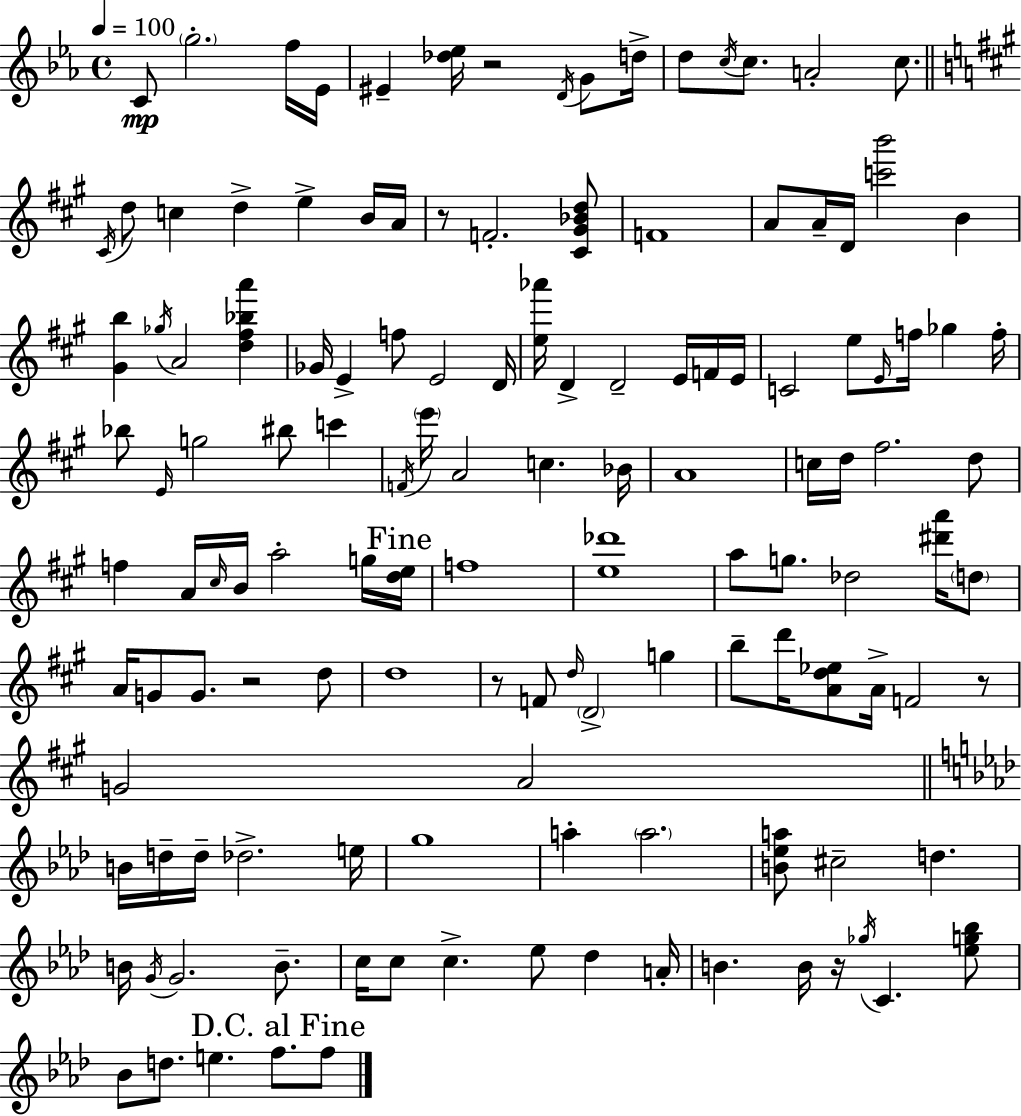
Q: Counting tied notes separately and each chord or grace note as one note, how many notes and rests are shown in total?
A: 132